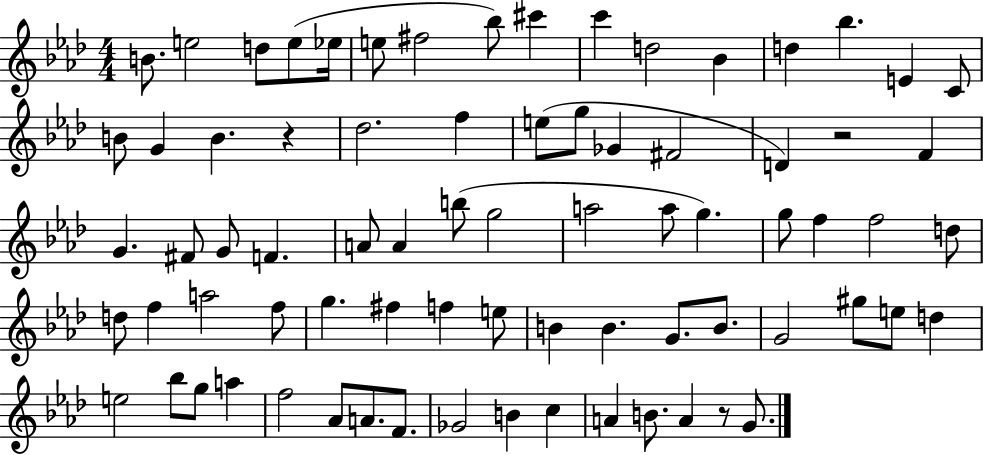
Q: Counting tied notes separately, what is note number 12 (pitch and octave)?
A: Bb4